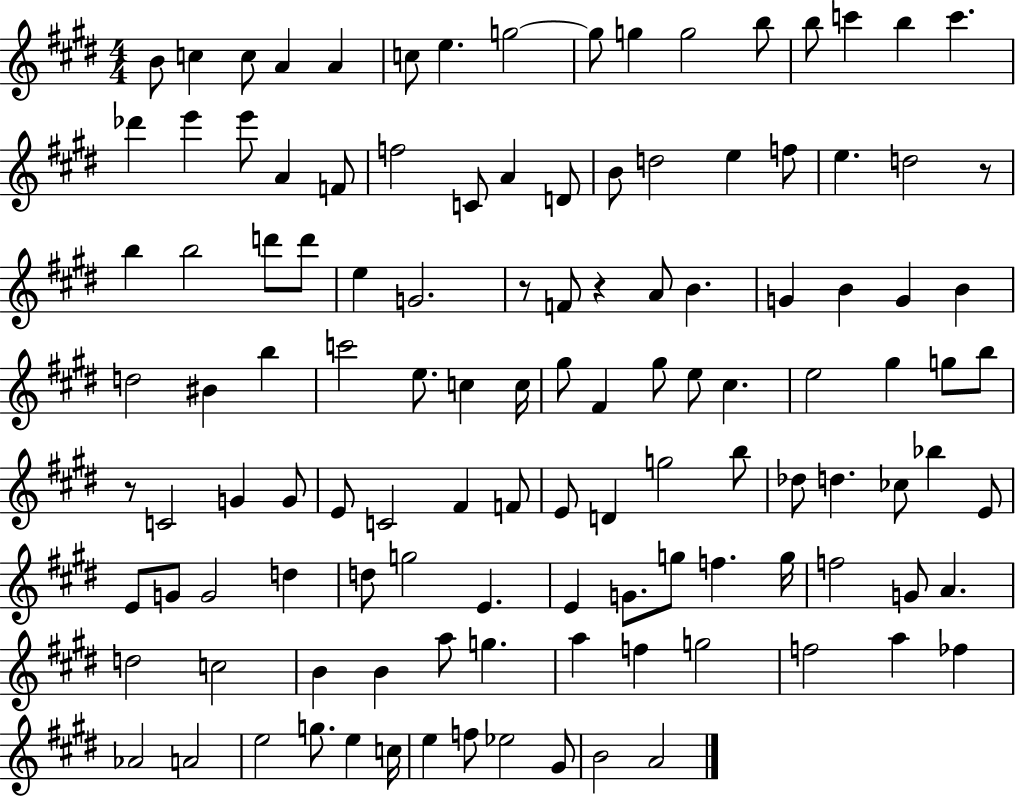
{
  \clef treble
  \numericTimeSignature
  \time 4/4
  \key e \major
  b'8 c''4 c''8 a'4 a'4 | c''8 e''4. g''2~ | g''8 g''4 g''2 b''8 | b''8 c'''4 b''4 c'''4. | \break des'''4 e'''4 e'''8 a'4 f'8 | f''2 c'8 a'4 d'8 | b'8 d''2 e''4 f''8 | e''4. d''2 r8 | \break b''4 b''2 d'''8 d'''8 | e''4 g'2. | r8 f'8 r4 a'8 b'4. | g'4 b'4 g'4 b'4 | \break d''2 bis'4 b''4 | c'''2 e''8. c''4 c''16 | gis''8 fis'4 gis''8 e''8 cis''4. | e''2 gis''4 g''8 b''8 | \break r8 c'2 g'4 g'8 | e'8 c'2 fis'4 f'8 | e'8 d'4 g''2 b''8 | des''8 d''4. ces''8 bes''4 e'8 | \break e'8 g'8 g'2 d''4 | d''8 g''2 e'4. | e'4 g'8. g''8 f''4. g''16 | f''2 g'8 a'4. | \break d''2 c''2 | b'4 b'4 a''8 g''4. | a''4 f''4 g''2 | f''2 a''4 fes''4 | \break aes'2 a'2 | e''2 g''8. e''4 c''16 | e''4 f''8 ees''2 gis'8 | b'2 a'2 | \break \bar "|."
}